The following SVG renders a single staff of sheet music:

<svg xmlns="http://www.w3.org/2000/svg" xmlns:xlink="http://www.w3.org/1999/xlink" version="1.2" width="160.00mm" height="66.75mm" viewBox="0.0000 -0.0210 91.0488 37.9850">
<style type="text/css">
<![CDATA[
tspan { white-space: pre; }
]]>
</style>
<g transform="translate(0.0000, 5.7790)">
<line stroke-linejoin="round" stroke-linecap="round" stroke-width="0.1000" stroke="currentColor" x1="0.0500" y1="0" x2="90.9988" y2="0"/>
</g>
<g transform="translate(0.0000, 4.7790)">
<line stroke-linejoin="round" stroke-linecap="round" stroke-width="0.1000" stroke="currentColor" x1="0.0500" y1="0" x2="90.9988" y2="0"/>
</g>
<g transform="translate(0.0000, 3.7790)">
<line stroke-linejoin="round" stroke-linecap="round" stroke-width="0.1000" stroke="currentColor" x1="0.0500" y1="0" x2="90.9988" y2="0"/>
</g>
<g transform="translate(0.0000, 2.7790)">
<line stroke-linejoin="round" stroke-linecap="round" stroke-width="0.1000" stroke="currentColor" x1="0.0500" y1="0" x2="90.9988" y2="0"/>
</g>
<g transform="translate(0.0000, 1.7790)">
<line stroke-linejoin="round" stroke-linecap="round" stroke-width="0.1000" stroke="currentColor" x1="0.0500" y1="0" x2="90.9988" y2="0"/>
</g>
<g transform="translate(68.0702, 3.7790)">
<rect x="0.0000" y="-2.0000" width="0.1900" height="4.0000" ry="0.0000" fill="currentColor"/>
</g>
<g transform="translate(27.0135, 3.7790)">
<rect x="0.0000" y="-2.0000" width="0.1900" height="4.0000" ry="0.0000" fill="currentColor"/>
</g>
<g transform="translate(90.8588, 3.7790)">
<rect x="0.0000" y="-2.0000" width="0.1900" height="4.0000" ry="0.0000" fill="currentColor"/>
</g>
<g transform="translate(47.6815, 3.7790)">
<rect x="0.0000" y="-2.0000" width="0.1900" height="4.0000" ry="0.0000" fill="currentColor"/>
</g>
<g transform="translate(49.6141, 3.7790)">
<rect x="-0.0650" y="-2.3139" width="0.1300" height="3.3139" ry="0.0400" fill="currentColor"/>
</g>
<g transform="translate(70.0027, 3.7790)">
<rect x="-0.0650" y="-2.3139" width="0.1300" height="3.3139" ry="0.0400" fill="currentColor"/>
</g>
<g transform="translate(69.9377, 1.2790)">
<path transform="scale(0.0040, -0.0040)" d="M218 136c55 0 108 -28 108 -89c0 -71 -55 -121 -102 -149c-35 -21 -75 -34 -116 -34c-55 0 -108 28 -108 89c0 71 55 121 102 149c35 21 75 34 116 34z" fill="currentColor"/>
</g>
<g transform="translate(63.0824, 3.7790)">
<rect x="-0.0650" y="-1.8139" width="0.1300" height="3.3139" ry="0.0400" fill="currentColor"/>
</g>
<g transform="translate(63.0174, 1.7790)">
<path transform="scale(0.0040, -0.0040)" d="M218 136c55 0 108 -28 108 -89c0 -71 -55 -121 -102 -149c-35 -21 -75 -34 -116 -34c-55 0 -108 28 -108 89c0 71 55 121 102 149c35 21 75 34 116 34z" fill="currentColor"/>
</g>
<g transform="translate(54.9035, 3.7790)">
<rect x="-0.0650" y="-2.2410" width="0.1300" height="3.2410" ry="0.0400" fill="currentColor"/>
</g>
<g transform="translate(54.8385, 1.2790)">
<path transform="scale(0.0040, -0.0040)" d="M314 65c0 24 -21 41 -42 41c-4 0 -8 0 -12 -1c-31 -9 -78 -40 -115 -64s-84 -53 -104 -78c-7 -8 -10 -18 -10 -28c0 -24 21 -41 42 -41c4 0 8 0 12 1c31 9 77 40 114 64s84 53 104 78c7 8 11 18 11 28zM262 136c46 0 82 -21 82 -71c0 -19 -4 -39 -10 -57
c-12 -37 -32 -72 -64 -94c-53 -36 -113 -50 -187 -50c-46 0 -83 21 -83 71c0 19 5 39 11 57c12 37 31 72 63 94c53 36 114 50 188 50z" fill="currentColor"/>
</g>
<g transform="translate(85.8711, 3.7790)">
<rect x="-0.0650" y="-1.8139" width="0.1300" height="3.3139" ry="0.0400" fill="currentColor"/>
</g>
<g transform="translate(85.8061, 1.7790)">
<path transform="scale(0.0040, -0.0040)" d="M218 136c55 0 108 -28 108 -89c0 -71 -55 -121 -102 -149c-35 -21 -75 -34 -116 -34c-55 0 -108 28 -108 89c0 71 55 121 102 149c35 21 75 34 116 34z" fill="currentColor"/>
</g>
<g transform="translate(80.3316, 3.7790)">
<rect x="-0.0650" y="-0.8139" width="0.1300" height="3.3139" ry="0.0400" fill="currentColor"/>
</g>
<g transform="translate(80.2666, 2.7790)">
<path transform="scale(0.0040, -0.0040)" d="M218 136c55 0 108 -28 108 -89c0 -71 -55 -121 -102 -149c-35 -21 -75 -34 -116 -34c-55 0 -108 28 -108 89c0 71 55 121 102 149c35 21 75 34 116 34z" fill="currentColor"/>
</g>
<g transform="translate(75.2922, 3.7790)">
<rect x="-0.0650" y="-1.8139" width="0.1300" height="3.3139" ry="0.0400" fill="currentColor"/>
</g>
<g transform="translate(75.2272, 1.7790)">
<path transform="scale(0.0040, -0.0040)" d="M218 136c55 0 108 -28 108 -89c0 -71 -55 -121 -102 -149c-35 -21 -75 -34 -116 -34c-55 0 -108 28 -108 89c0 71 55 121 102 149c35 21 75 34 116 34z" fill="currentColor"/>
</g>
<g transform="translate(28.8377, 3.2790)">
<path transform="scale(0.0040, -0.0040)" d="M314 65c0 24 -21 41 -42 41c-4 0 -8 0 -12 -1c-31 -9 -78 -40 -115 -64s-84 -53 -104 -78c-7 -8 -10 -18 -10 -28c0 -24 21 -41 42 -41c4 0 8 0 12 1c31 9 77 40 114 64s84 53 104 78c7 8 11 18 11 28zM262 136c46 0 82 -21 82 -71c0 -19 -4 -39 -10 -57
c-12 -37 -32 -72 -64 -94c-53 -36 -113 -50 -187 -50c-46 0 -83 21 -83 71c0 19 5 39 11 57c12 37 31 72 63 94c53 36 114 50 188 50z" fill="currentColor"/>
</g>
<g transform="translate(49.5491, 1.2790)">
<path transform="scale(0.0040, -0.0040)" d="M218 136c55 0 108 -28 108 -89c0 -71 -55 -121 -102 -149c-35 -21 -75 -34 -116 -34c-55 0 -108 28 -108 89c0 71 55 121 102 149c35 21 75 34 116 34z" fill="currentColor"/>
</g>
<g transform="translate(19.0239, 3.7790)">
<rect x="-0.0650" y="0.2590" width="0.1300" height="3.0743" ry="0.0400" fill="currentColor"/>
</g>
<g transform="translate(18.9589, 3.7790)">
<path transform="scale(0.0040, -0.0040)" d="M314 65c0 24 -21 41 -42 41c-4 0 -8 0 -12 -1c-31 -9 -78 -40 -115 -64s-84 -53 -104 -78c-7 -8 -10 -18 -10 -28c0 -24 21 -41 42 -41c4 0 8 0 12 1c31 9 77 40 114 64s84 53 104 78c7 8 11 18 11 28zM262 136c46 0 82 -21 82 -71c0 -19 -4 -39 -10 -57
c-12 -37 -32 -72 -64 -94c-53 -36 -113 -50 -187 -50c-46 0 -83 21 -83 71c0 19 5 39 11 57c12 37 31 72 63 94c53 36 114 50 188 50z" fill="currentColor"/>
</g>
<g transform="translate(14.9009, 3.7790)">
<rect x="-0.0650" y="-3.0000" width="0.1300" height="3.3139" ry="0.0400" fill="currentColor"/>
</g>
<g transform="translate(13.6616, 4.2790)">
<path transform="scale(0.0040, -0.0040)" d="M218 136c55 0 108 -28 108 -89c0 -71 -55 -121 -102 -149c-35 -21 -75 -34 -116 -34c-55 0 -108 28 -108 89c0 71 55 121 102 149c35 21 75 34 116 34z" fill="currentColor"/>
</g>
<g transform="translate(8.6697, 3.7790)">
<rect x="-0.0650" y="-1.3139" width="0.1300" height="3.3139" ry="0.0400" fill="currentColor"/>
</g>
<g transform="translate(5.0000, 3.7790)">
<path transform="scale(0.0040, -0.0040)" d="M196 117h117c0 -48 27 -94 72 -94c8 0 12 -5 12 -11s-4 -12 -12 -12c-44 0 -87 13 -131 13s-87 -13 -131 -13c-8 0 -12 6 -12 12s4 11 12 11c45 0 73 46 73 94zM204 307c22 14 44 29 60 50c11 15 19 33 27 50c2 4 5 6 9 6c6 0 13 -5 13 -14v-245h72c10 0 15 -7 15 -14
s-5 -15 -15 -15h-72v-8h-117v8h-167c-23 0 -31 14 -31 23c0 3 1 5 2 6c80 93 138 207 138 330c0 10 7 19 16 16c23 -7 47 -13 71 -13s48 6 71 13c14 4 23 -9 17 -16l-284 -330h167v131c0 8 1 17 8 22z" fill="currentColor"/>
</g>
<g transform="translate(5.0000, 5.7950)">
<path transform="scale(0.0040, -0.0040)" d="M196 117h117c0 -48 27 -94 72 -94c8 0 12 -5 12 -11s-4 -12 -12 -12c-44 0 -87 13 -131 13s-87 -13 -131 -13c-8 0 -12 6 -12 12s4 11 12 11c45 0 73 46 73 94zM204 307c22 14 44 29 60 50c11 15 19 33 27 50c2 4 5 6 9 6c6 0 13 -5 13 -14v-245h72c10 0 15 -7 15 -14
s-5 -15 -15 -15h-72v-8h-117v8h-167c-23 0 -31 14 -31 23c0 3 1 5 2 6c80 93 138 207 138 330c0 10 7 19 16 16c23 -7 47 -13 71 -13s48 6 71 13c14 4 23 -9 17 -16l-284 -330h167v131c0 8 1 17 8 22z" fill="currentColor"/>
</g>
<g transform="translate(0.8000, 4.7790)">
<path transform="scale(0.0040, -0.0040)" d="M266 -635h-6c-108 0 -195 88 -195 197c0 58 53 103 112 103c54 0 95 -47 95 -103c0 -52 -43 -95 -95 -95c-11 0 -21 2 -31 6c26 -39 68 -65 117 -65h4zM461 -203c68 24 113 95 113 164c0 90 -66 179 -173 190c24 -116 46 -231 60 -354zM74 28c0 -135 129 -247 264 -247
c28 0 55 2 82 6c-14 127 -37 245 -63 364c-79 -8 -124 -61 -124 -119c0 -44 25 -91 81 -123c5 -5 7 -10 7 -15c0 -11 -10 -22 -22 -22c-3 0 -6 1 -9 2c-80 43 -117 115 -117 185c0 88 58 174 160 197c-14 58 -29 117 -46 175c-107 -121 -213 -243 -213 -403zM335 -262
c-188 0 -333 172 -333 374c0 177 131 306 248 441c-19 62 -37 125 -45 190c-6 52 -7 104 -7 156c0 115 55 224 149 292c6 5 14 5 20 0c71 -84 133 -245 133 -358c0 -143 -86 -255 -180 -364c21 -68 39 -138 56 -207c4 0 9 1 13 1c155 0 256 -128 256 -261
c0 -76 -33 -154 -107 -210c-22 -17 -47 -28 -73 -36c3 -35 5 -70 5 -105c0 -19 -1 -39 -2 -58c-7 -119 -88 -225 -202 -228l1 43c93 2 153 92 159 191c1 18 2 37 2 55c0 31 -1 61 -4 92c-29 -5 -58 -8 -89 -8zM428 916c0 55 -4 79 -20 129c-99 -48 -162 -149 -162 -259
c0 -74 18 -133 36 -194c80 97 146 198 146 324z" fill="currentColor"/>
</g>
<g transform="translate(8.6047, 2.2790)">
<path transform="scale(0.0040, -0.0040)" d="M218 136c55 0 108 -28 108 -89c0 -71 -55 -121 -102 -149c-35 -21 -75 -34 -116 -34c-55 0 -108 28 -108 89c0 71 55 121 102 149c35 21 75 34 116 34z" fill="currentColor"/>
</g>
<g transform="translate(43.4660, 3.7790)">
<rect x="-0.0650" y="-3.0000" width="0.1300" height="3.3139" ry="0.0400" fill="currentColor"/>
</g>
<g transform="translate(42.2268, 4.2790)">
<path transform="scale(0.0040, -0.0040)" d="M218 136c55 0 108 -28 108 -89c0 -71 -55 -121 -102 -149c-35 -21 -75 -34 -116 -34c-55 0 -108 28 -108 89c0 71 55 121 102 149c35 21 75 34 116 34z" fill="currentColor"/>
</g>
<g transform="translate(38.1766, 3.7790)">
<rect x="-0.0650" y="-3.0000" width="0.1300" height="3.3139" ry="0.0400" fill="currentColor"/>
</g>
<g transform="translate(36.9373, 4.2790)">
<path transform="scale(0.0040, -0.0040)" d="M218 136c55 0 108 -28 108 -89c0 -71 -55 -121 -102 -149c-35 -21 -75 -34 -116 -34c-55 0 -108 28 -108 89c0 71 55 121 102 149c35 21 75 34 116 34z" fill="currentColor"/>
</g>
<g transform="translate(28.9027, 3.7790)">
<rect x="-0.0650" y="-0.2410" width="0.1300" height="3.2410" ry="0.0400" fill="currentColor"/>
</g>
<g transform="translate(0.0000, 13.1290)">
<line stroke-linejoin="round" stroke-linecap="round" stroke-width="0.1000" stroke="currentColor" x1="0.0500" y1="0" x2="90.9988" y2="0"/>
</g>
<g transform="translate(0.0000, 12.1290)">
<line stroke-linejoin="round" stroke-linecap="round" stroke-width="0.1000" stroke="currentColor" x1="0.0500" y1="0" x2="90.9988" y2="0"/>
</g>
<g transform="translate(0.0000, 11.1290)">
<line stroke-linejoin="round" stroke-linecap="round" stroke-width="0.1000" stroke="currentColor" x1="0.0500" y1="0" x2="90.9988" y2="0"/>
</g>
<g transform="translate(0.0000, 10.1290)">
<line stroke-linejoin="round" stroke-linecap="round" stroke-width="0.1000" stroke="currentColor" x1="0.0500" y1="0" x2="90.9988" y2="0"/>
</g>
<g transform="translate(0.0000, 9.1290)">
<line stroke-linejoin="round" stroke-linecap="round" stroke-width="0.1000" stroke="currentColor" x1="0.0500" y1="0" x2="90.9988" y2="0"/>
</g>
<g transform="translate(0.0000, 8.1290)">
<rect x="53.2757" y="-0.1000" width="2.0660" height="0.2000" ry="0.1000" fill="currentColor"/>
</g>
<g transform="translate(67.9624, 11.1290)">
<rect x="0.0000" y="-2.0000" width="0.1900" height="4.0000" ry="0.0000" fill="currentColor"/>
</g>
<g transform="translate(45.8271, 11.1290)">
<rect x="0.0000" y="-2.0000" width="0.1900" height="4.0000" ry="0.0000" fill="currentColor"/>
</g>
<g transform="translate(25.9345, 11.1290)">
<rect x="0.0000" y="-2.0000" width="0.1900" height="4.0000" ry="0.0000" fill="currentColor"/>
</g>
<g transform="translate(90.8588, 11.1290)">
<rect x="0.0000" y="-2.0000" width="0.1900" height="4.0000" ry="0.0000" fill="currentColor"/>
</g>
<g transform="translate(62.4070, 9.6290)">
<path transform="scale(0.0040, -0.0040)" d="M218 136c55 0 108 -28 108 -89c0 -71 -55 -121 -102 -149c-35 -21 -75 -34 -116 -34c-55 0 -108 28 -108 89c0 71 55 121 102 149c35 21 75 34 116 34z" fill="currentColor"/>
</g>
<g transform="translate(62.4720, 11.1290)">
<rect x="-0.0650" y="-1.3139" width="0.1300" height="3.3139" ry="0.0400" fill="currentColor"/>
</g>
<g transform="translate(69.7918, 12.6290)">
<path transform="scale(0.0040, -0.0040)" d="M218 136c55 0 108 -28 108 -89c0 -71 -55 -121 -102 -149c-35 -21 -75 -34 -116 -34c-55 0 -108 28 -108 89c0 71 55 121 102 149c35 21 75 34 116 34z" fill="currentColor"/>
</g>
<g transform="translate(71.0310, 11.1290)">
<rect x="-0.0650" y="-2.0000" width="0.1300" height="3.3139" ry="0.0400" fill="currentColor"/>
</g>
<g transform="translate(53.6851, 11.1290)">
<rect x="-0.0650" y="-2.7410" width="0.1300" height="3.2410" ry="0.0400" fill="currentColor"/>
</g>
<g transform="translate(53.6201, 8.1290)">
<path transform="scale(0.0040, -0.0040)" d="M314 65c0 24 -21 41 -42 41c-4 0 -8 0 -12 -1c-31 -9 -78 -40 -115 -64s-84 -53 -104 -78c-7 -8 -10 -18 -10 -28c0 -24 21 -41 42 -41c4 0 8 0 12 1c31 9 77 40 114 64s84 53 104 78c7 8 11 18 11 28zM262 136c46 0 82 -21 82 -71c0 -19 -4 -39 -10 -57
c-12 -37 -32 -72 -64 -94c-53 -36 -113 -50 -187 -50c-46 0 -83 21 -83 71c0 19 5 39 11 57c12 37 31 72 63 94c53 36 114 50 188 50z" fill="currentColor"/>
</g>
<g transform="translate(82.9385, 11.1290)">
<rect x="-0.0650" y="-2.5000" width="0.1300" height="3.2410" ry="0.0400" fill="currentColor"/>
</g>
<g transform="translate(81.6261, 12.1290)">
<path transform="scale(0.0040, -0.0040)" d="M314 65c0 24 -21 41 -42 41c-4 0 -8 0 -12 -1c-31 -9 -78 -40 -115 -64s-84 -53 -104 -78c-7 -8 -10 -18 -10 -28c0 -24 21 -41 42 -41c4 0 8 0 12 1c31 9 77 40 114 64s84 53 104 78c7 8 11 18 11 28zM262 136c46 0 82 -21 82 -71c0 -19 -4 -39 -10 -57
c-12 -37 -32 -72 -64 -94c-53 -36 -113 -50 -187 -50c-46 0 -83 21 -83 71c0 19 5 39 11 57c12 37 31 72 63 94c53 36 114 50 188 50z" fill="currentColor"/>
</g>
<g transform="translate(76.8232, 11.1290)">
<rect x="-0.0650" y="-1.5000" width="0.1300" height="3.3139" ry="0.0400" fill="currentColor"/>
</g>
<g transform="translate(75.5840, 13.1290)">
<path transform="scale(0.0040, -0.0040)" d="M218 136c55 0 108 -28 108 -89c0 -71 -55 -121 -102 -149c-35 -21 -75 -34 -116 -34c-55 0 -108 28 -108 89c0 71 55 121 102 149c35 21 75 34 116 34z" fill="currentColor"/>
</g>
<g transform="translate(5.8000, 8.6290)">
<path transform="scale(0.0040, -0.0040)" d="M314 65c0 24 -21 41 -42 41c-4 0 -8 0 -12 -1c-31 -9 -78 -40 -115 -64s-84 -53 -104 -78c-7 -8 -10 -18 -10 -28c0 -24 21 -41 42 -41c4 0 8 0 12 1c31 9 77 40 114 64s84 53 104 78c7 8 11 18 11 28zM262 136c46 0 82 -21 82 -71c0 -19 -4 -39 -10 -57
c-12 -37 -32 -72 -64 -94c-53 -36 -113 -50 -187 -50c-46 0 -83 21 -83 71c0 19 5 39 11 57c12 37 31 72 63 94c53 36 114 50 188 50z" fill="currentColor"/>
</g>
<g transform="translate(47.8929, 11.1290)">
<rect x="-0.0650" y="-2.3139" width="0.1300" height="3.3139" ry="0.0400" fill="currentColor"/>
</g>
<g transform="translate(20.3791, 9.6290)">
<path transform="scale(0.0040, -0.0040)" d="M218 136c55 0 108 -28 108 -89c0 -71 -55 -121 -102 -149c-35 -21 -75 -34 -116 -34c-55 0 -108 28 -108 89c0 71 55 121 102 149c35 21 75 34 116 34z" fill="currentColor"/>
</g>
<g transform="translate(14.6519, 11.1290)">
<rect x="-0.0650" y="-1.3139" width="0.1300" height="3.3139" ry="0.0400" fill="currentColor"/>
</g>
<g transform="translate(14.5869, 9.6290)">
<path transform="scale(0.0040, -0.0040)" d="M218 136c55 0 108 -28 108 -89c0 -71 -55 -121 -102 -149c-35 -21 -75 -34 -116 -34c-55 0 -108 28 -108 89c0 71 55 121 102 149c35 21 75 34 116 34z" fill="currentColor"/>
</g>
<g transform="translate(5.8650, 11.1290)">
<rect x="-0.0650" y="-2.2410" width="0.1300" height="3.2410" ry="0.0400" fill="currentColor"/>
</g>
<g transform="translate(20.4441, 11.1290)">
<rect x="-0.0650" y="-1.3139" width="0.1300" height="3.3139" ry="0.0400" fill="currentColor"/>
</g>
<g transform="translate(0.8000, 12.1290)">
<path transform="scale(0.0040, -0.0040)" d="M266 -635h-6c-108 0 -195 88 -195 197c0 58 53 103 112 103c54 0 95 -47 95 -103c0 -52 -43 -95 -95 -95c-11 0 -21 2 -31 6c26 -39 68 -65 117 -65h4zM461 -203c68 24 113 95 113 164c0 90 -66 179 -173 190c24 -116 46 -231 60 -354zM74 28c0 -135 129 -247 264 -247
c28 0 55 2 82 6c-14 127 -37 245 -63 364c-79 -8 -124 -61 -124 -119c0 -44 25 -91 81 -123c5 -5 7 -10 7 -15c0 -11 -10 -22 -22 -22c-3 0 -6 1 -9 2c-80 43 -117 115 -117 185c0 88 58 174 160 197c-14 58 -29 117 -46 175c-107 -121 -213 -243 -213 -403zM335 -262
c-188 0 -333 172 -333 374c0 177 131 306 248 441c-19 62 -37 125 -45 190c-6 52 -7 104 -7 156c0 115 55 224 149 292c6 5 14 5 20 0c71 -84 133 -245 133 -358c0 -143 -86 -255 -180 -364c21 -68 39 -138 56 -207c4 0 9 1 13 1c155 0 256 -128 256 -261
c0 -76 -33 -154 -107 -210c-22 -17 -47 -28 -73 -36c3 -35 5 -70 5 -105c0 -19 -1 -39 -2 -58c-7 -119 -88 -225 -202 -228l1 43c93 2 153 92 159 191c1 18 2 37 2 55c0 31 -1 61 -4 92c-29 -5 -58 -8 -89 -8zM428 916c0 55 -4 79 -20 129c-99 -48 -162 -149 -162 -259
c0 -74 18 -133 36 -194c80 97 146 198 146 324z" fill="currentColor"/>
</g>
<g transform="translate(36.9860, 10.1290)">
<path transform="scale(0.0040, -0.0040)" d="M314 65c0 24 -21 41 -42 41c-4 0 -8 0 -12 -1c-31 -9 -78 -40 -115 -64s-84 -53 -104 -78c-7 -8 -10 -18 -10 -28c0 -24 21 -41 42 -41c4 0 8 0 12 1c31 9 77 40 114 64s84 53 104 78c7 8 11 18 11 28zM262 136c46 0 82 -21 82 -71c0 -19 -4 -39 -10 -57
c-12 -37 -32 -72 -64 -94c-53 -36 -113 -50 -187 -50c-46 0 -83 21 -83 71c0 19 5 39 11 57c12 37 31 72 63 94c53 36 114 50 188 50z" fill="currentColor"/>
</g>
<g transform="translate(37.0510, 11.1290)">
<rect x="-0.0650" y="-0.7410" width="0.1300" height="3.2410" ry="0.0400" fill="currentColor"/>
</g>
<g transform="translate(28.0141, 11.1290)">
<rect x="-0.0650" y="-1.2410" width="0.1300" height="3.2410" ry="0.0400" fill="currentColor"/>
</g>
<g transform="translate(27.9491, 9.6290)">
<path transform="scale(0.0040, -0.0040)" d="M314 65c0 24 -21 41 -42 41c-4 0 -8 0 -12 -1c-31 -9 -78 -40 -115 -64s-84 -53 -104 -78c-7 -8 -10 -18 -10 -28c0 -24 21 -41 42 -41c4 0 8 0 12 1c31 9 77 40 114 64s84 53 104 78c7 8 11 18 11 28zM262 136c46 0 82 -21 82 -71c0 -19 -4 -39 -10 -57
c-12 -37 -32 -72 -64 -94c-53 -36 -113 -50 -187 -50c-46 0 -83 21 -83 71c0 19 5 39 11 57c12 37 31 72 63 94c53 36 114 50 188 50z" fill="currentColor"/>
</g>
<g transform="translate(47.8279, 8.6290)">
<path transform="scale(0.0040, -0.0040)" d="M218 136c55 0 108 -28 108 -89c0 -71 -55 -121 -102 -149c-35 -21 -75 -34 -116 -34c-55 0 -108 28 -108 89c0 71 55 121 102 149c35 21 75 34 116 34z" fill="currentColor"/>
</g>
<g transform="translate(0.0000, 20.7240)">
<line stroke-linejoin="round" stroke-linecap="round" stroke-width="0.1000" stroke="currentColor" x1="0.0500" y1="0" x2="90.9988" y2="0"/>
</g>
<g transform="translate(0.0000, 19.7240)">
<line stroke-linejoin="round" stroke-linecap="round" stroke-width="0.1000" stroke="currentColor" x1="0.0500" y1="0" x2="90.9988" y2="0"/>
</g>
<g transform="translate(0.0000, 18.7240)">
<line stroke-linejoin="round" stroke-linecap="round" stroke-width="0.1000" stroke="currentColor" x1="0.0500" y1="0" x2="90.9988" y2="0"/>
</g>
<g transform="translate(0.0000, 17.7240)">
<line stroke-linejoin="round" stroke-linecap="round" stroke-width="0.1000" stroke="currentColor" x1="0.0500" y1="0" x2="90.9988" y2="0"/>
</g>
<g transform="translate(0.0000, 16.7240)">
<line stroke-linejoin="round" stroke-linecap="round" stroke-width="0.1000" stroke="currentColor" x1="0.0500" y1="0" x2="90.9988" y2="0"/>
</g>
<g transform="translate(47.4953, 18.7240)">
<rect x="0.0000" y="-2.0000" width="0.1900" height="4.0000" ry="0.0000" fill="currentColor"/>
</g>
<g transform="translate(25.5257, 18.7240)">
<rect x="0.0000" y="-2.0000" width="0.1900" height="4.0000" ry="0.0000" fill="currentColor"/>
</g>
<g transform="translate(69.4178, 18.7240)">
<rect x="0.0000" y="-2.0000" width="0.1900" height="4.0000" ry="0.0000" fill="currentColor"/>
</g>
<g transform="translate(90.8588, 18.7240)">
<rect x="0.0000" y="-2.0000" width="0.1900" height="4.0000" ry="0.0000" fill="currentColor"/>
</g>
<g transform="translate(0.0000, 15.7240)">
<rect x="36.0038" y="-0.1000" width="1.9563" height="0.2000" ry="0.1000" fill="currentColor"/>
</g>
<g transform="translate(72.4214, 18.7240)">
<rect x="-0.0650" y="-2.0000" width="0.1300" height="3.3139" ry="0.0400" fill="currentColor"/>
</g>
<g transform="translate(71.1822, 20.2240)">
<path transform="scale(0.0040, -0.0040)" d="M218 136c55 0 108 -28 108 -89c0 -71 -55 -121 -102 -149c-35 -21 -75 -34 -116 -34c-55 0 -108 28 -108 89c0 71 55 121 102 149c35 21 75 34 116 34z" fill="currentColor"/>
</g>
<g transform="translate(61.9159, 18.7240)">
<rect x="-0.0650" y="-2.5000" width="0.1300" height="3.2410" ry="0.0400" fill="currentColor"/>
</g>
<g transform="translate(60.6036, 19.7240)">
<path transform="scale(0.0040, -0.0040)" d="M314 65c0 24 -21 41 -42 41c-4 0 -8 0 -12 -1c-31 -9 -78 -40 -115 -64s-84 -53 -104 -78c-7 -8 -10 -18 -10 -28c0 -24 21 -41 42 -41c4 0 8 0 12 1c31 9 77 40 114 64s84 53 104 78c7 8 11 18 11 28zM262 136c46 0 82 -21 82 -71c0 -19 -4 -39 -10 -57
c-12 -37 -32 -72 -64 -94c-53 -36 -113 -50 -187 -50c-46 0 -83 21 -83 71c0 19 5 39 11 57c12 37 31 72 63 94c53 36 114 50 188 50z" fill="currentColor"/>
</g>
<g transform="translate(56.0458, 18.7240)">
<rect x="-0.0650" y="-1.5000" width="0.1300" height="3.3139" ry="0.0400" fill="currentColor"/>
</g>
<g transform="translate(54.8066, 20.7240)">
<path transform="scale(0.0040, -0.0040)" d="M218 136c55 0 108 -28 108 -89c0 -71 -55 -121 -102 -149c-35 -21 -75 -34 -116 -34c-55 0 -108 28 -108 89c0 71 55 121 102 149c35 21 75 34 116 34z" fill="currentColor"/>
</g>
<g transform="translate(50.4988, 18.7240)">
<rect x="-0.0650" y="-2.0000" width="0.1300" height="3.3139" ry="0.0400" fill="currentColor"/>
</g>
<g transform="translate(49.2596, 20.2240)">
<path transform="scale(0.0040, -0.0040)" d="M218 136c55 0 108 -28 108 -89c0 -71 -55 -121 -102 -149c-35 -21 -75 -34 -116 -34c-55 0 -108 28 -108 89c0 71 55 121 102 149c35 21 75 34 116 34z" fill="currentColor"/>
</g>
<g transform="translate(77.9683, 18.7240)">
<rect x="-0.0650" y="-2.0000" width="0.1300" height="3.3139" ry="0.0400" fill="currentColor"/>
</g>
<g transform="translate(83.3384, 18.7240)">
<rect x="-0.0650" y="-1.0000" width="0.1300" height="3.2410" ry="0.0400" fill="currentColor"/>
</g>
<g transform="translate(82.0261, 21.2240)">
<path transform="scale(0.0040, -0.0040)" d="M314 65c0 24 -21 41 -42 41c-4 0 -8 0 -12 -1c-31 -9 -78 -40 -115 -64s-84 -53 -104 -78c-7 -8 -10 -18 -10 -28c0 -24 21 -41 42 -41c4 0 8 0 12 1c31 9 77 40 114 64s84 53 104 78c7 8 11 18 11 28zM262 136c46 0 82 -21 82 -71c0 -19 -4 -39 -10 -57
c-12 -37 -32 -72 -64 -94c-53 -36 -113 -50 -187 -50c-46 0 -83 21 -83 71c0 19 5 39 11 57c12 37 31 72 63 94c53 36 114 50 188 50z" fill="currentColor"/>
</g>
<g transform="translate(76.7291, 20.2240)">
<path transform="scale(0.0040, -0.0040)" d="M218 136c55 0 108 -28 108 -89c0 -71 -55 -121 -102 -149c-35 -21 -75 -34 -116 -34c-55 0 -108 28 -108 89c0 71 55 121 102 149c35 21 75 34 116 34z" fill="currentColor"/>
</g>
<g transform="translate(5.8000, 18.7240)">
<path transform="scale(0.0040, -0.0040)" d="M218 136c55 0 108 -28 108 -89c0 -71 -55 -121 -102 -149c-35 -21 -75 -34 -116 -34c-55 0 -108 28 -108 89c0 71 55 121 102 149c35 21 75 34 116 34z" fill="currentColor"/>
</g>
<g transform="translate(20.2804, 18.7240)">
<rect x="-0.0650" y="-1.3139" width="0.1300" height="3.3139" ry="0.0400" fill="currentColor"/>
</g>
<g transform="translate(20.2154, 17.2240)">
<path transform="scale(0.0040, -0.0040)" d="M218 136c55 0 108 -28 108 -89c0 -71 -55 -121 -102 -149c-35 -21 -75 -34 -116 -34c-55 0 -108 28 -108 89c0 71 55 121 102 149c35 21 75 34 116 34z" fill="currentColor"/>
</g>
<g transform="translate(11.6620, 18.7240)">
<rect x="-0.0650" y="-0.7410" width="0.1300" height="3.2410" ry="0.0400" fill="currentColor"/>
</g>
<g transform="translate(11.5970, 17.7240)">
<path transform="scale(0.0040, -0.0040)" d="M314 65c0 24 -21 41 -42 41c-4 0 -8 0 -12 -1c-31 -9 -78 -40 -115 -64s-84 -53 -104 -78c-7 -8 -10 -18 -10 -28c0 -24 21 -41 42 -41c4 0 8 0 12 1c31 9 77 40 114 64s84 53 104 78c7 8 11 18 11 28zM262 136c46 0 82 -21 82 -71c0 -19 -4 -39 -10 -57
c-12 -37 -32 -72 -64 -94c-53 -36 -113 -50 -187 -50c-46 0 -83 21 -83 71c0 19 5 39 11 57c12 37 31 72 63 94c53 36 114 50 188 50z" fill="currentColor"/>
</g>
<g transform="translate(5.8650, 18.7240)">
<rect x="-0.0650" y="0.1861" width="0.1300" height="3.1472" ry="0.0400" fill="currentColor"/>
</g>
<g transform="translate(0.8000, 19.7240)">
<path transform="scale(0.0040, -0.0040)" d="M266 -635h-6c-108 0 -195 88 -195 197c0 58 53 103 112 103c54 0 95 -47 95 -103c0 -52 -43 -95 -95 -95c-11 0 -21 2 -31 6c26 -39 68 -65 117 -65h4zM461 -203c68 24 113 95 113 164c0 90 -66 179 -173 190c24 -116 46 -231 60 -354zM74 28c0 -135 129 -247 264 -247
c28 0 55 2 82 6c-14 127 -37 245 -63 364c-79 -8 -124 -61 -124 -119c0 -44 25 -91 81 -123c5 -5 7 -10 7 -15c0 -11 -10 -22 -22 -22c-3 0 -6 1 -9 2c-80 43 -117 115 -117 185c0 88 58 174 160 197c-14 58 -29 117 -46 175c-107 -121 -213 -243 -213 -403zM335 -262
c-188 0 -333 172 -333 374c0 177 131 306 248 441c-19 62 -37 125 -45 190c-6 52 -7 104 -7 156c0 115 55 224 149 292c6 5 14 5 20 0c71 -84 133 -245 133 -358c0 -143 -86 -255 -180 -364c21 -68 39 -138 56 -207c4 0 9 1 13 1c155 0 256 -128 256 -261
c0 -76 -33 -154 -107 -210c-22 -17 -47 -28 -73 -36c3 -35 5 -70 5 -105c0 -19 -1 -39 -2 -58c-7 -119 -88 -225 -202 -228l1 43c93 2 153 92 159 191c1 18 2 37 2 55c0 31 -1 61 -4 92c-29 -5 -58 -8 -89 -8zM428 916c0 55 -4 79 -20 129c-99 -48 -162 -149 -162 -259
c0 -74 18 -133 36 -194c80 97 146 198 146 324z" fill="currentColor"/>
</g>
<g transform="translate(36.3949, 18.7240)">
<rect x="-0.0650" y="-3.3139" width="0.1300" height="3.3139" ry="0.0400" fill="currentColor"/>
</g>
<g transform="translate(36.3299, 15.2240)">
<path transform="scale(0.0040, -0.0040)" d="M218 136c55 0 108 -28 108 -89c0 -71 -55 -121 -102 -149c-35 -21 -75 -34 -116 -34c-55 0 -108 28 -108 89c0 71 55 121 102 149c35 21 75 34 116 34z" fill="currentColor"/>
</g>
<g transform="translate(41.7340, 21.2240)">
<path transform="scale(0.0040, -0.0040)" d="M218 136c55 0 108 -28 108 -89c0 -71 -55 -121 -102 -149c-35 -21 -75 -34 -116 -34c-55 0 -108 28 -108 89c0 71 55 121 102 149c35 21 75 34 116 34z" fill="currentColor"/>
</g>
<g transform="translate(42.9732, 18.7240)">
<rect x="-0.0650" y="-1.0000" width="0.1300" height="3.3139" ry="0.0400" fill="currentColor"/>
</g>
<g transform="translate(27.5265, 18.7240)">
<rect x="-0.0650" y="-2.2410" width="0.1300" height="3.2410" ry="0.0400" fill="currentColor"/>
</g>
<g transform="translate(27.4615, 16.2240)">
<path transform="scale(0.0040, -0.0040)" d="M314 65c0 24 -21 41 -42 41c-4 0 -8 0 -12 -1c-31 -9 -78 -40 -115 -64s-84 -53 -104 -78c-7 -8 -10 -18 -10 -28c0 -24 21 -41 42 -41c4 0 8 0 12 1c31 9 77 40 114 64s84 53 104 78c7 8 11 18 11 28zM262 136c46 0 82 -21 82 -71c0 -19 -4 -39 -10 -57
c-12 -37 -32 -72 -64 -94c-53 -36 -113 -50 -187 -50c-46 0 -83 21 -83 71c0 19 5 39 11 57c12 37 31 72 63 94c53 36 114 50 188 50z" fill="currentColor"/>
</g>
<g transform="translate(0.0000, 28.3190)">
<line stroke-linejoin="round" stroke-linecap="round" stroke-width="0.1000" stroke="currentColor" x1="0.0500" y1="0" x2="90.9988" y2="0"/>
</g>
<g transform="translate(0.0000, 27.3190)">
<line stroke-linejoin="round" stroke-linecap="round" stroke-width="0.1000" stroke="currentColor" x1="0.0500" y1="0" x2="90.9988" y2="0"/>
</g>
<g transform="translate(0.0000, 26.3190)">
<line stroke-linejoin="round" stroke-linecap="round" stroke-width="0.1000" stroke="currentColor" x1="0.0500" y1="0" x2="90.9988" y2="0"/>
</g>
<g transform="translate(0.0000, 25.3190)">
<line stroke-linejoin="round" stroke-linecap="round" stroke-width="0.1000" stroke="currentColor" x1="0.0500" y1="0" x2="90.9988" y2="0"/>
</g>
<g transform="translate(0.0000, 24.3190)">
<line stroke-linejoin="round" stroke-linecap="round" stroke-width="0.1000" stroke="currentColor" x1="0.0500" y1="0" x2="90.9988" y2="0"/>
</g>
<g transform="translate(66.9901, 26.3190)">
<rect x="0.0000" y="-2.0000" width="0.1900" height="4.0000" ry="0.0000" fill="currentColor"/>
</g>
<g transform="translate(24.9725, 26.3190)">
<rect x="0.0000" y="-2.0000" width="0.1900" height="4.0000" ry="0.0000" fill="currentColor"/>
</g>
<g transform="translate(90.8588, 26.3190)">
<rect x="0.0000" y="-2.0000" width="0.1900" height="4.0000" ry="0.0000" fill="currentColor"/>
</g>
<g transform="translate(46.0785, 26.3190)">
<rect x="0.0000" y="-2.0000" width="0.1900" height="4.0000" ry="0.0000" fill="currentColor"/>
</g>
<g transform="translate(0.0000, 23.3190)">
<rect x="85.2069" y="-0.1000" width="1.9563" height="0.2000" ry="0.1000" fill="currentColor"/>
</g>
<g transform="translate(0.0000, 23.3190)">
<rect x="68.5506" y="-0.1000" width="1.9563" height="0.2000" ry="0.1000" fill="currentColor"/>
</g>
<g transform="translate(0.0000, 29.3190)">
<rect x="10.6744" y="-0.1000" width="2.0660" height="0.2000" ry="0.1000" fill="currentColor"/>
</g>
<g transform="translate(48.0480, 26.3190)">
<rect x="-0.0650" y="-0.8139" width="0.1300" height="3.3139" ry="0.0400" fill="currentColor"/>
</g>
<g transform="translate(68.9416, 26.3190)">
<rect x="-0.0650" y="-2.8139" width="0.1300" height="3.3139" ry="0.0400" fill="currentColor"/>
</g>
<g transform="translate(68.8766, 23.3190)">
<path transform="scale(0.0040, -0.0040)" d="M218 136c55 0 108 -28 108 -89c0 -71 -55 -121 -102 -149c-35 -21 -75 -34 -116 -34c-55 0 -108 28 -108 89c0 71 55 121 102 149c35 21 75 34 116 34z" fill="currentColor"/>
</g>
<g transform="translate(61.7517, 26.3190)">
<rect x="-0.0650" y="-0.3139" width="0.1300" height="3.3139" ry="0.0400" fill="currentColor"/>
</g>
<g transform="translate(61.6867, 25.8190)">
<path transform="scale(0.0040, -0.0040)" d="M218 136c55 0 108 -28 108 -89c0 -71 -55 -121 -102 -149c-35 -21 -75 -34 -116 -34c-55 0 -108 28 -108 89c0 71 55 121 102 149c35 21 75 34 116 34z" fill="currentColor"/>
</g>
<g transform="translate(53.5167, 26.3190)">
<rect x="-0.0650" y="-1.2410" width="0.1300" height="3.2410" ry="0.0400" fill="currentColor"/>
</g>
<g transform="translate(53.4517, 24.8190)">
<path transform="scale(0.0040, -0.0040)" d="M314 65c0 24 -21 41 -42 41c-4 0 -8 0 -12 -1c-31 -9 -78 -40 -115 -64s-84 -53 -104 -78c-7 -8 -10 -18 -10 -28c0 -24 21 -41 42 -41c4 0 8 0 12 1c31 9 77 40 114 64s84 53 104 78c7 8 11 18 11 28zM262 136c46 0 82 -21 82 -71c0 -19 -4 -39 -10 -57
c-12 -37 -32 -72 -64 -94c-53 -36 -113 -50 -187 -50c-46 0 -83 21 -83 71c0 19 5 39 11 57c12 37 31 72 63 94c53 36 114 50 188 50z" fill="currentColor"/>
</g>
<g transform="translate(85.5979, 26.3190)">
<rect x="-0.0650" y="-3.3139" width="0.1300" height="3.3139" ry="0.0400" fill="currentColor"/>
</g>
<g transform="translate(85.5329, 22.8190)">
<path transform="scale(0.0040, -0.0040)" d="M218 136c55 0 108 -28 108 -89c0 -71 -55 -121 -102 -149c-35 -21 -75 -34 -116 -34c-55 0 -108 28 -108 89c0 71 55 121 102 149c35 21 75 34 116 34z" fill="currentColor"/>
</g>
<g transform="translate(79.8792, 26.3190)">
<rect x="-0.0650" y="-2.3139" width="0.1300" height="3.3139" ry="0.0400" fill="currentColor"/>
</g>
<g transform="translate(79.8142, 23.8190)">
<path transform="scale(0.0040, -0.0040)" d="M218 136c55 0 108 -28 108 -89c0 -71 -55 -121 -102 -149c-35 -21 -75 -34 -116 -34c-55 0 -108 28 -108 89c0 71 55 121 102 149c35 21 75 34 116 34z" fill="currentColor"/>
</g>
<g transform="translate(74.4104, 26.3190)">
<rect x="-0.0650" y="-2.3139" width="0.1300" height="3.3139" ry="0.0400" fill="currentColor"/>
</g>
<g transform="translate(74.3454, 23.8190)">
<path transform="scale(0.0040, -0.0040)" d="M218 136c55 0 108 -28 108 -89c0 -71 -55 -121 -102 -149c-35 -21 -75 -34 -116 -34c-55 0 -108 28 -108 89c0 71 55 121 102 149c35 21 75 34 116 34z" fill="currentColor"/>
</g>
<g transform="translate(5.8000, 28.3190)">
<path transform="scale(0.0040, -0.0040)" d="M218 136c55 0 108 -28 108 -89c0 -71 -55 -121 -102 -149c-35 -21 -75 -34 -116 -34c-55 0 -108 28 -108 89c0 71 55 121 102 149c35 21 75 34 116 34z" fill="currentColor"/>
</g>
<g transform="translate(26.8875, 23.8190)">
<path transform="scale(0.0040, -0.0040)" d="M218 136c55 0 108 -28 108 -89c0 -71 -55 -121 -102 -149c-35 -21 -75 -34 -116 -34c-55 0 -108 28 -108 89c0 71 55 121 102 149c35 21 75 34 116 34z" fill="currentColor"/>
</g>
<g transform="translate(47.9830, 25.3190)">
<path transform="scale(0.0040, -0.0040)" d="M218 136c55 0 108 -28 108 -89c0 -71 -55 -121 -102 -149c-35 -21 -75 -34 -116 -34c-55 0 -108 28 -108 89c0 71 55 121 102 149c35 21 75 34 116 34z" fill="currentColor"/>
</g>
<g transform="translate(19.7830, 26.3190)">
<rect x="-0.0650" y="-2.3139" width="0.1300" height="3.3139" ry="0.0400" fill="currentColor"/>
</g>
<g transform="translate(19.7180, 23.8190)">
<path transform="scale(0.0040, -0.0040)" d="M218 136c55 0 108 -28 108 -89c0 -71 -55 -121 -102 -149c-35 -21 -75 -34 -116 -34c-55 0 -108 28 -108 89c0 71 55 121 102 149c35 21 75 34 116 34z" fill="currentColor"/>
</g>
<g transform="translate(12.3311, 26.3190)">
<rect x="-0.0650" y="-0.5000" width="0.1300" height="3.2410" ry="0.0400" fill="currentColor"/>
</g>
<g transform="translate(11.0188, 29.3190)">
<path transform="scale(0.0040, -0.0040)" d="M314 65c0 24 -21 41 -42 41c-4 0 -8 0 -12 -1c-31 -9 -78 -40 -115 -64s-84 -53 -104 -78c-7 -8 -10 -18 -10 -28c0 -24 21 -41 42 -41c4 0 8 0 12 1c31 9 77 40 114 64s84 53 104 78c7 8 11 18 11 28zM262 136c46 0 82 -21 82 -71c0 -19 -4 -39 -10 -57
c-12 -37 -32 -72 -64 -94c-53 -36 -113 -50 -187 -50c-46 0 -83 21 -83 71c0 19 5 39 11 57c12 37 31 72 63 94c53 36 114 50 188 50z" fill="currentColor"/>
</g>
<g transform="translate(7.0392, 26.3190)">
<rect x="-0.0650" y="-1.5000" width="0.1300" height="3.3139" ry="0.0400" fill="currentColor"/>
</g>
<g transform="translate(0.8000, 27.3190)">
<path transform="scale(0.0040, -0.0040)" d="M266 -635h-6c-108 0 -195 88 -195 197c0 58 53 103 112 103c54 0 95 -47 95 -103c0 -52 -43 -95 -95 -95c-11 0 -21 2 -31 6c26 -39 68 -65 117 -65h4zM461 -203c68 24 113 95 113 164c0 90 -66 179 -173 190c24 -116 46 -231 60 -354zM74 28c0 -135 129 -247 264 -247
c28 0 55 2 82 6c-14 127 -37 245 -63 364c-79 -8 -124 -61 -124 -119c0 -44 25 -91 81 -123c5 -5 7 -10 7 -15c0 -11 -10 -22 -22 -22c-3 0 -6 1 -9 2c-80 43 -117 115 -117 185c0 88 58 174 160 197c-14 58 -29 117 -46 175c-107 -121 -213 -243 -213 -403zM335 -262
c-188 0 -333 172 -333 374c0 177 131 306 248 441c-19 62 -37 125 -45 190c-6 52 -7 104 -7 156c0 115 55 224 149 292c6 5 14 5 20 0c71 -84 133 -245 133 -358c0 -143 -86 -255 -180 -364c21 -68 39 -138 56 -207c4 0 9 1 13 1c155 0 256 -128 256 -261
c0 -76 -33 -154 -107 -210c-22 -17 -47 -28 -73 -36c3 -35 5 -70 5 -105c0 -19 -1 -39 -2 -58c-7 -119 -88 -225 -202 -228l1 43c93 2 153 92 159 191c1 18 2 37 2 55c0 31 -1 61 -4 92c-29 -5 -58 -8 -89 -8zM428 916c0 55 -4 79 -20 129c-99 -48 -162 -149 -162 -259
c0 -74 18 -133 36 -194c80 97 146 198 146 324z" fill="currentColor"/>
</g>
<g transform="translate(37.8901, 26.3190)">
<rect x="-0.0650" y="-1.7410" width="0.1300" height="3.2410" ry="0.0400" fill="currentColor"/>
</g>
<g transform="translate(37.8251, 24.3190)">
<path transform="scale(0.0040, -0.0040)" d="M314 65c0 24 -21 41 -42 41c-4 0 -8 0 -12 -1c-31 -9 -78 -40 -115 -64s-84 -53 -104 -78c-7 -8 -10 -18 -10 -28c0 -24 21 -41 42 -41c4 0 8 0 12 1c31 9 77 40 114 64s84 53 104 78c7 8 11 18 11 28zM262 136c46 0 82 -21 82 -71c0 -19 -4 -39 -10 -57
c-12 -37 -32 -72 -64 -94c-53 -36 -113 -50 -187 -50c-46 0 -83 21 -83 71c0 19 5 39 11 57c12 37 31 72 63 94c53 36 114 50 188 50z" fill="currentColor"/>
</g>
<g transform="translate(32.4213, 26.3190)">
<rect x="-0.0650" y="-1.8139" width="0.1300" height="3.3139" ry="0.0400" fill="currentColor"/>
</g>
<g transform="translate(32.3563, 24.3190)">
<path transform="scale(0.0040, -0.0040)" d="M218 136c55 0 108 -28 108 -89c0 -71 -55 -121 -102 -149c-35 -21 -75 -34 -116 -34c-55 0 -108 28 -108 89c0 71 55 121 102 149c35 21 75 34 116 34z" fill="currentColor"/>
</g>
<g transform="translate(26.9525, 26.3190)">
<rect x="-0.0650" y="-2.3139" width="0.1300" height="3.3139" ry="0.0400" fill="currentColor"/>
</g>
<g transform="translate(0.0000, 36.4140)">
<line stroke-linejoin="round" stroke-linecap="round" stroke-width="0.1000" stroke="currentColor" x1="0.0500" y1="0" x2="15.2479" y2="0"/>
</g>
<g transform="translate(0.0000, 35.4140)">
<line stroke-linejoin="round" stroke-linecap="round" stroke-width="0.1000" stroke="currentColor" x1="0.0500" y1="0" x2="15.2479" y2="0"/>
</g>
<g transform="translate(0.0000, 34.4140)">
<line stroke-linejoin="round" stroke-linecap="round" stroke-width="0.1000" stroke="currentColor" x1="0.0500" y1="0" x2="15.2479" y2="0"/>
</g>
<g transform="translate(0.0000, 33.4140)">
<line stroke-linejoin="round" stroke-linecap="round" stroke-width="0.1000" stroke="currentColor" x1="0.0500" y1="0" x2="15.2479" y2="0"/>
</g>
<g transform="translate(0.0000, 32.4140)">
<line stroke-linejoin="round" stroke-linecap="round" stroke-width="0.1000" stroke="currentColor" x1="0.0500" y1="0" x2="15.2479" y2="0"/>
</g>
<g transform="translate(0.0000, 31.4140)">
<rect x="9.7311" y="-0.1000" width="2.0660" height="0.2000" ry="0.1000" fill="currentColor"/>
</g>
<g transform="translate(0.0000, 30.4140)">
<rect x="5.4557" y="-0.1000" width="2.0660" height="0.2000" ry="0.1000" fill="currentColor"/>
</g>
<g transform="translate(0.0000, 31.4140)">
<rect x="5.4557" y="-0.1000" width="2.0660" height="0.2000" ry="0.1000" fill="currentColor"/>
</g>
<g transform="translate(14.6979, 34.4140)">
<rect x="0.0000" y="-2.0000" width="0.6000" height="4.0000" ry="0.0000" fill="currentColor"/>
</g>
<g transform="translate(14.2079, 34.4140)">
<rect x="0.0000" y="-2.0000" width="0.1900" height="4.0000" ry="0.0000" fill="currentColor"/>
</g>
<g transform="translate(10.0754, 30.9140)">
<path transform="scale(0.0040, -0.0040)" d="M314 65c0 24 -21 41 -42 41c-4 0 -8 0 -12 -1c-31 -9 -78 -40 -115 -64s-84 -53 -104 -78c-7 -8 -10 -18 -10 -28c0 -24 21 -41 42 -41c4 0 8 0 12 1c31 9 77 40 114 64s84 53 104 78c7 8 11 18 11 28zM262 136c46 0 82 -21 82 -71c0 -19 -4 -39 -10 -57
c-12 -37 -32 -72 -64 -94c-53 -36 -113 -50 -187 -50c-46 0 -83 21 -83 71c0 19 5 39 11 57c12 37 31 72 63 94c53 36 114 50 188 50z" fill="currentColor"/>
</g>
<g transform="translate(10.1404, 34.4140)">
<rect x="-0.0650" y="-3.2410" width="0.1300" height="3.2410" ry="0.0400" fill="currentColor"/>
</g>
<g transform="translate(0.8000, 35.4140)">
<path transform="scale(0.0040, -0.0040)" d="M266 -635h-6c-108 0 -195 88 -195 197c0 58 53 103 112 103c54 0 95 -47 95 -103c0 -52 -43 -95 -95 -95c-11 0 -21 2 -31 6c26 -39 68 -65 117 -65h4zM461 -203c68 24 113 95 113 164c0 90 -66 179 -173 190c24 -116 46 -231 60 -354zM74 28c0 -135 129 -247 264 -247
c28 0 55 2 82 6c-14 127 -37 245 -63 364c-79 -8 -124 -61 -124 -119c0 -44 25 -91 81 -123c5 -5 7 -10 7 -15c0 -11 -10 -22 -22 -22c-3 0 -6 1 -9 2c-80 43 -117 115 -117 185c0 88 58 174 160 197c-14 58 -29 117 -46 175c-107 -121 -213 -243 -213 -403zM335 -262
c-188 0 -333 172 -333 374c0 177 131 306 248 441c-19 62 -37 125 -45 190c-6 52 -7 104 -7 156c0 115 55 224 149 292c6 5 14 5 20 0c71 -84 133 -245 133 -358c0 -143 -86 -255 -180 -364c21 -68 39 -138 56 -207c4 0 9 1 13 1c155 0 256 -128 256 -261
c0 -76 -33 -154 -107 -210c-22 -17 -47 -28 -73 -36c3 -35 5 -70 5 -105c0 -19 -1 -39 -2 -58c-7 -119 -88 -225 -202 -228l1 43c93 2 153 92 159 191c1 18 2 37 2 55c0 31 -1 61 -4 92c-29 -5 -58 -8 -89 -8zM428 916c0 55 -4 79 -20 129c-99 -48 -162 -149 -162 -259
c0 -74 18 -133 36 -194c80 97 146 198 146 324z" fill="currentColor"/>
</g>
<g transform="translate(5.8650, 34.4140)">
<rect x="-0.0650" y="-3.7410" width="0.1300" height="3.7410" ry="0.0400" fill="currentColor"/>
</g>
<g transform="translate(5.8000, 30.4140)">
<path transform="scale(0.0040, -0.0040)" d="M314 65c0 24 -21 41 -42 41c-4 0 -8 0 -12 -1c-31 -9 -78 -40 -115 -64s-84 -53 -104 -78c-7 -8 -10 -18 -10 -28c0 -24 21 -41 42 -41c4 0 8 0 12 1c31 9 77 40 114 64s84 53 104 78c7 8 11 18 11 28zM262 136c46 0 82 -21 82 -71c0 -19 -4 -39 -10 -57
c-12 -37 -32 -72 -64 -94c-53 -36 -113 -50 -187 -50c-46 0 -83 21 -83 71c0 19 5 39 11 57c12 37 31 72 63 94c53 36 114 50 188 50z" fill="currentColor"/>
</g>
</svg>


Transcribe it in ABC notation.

X:1
T:
M:4/4
L:1/8
K:C
e2 A2 B4 | c4 A2 A2 | g2 g4 f2 | g2 f2 d2 f2 |
g4 e2 e2 | e4 d4 | g2 a4 e2 | F2 E2 G4 |
B2 d4 e2 | g4 b2 D2 | F2 E2 G4 | F2 F2 D4 |
E2 C4 g2 | g2 f2 f4 | d2 e4 c2 | a2 g2 g2 b2 |
c'4 b4 |]